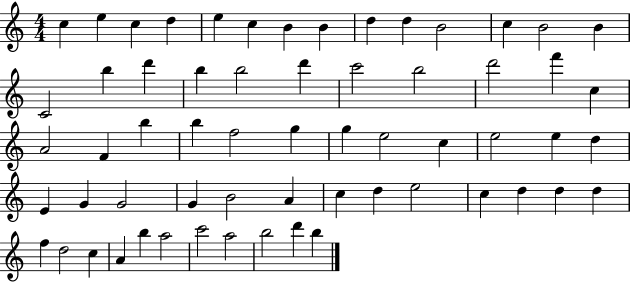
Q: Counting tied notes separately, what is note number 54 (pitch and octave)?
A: A4